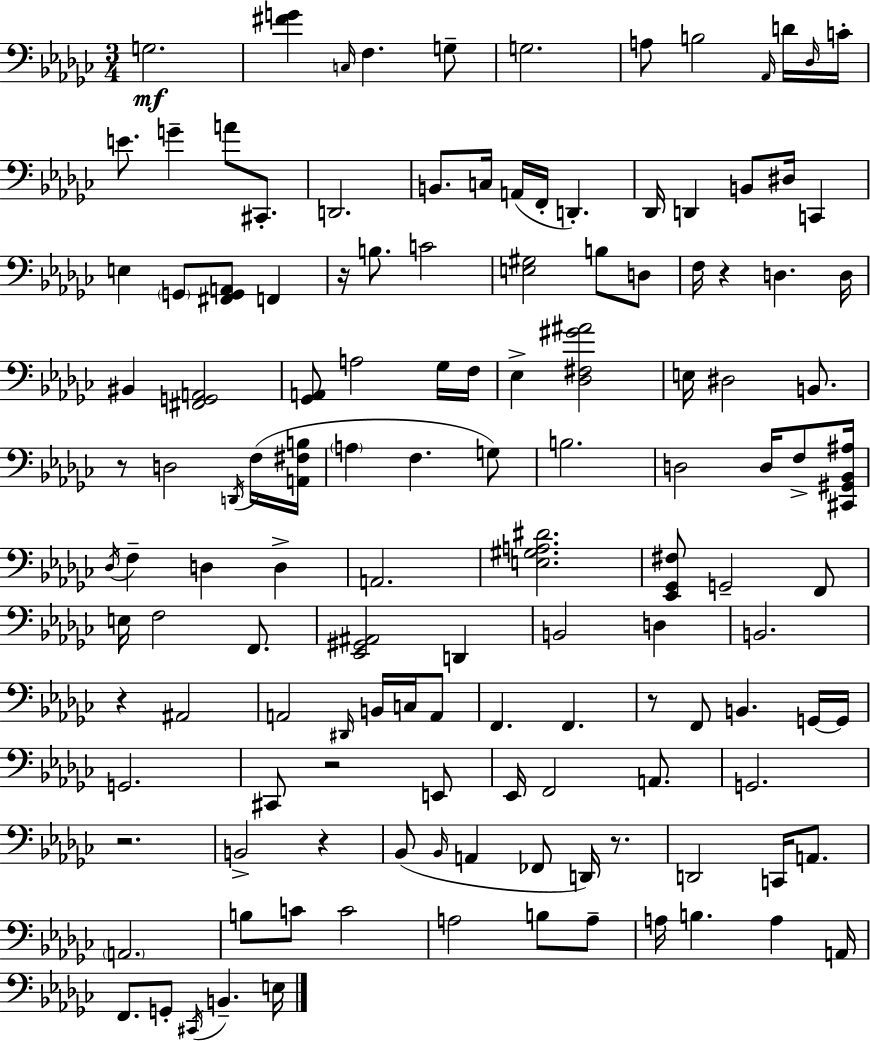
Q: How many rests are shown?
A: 9